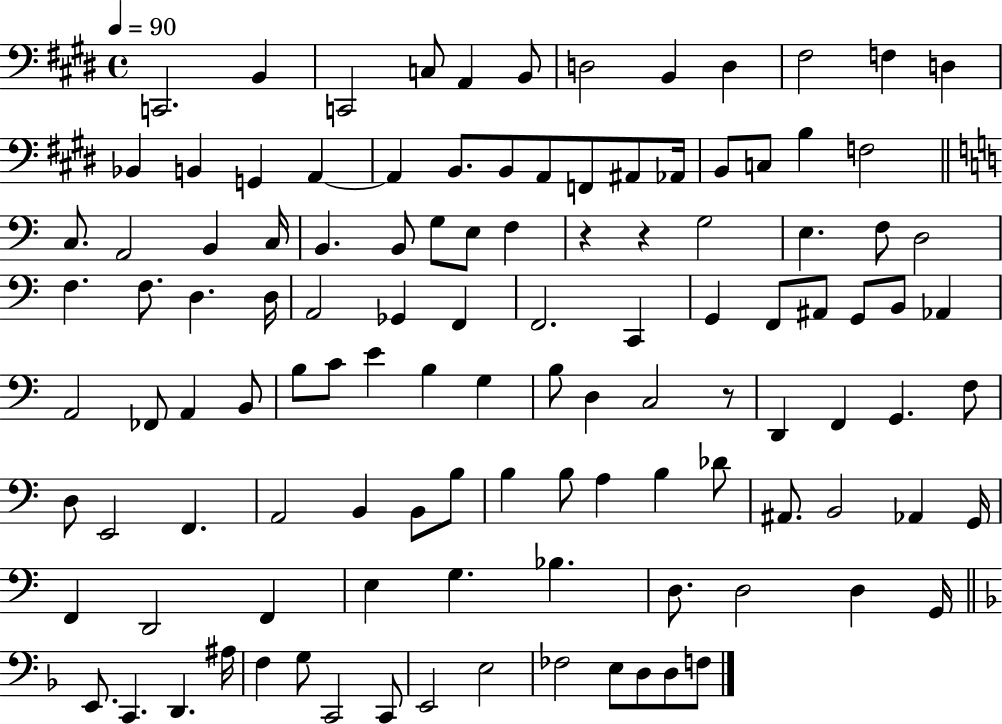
{
  \clef bass
  \time 4/4
  \defaultTimeSignature
  \key e \major
  \tempo 4 = 90
  c,2. b,4 | c,2 c8 a,4 b,8 | d2 b,4 d4 | fis2 f4 d4 | \break bes,4 b,4 g,4 a,4~ | a,4 b,8. b,8 a,8 f,8 ais,8 aes,16 | b,8 c8 b4 f2 | \bar "||" \break \key a \minor c8. a,2 b,4 c16 | b,4. b,8 g8 e8 f4 | r4 r4 g2 | e4. f8 d2 | \break f4. f8. d4. d16 | a,2 ges,4 f,4 | f,2. c,4 | g,4 f,8 ais,8 g,8 b,8 aes,4 | \break a,2 fes,8 a,4 b,8 | b8 c'8 e'4 b4 g4 | b8 d4 c2 r8 | d,4 f,4 g,4. f8 | \break d8 e,2 f,4. | a,2 b,4 b,8 b8 | b4 b8 a4 b4 des'8 | ais,8. b,2 aes,4 g,16 | \break f,4 d,2 f,4 | e4 g4. bes4. | d8. d2 d4 g,16 | \bar "||" \break \key d \minor e,8. c,4. d,4. ais16 | f4 g8 c,2 c,8 | e,2 e2 | fes2 e8 d8 d8 f8 | \break \bar "|."
}